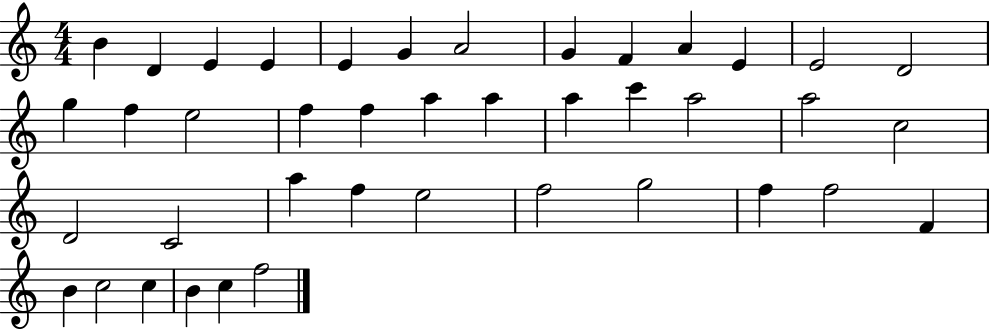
{
  \clef treble
  \numericTimeSignature
  \time 4/4
  \key c \major
  b'4 d'4 e'4 e'4 | e'4 g'4 a'2 | g'4 f'4 a'4 e'4 | e'2 d'2 | \break g''4 f''4 e''2 | f''4 f''4 a''4 a''4 | a''4 c'''4 a''2 | a''2 c''2 | \break d'2 c'2 | a''4 f''4 e''2 | f''2 g''2 | f''4 f''2 f'4 | \break b'4 c''2 c''4 | b'4 c''4 f''2 | \bar "|."
}